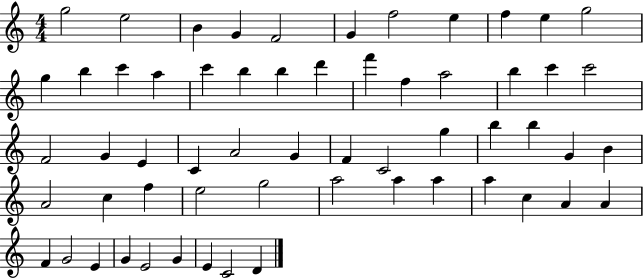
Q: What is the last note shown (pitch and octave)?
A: D4